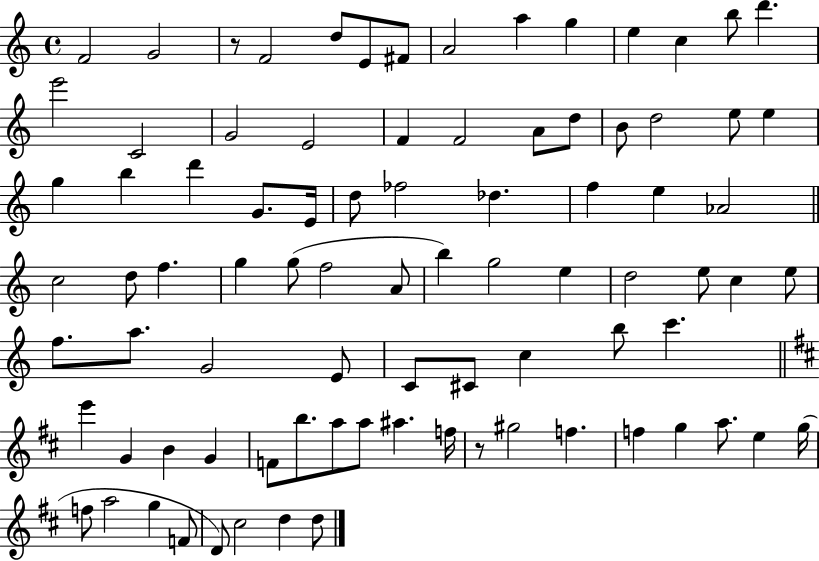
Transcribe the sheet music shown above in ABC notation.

X:1
T:
M:C
L:1/8
K:C
F4 G4 | z F4 d E ^F | A4 a2 g2 | e2 c2 b d'3 |
e'4 C4 | G4 E4 | F2 F4 A d | B d4 e e2 |
g2 b2 d'2 G3/2 E/2 | d _f4 _d3 | f2 e2 _A4 ||
K:Am
c4 d f3 | g2 (g f4 A | b2) g4 e2 | d4 e c2 e |
f3/2 a3/2 G4 E | C ^C =c2 b =c'3 ||
K:D
e'2 G2 B2 G2 | =F b3/2 a a ^a3 =f/2 | z ^g4 =f3 | =f2 g2 a3/2 e2 (g/2 |
=f a4 g2 =F | D) c4 d2 d |]